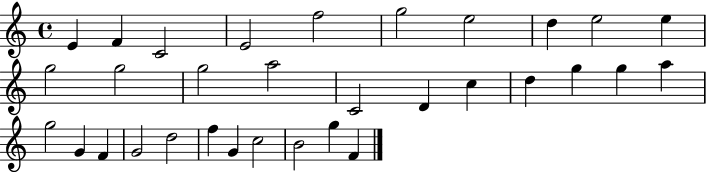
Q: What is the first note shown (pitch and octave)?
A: E4